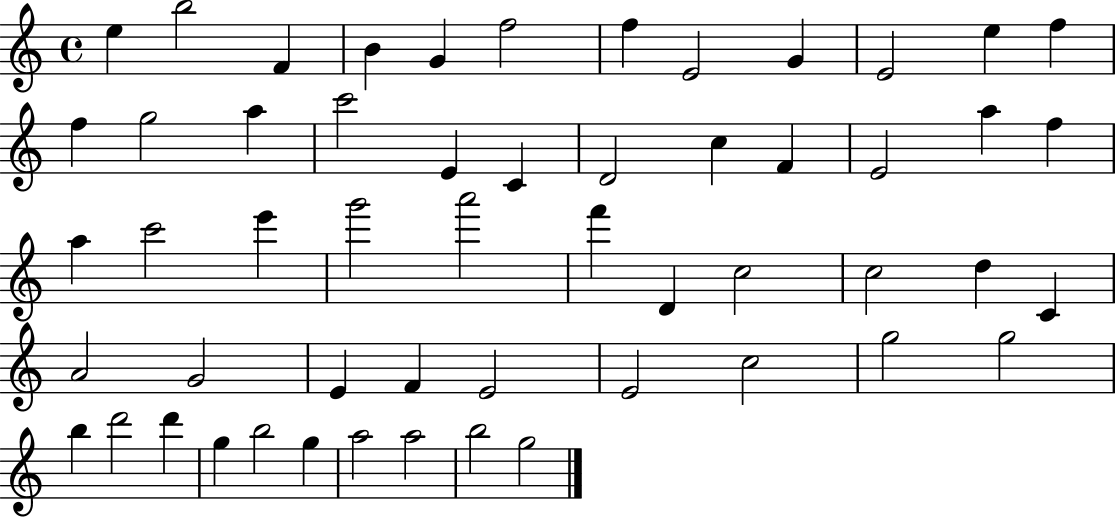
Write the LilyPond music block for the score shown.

{
  \clef treble
  \time 4/4
  \defaultTimeSignature
  \key c \major
  e''4 b''2 f'4 | b'4 g'4 f''2 | f''4 e'2 g'4 | e'2 e''4 f''4 | \break f''4 g''2 a''4 | c'''2 e'4 c'4 | d'2 c''4 f'4 | e'2 a''4 f''4 | \break a''4 c'''2 e'''4 | g'''2 a'''2 | f'''4 d'4 c''2 | c''2 d''4 c'4 | \break a'2 g'2 | e'4 f'4 e'2 | e'2 c''2 | g''2 g''2 | \break b''4 d'''2 d'''4 | g''4 b''2 g''4 | a''2 a''2 | b''2 g''2 | \break \bar "|."
}